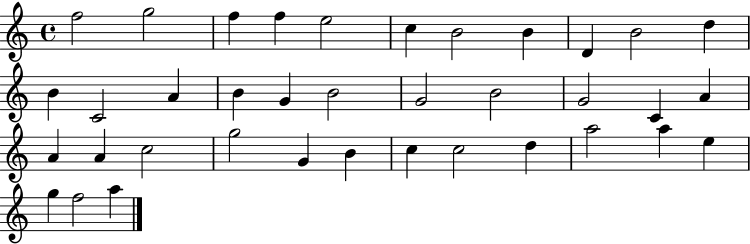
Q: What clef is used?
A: treble